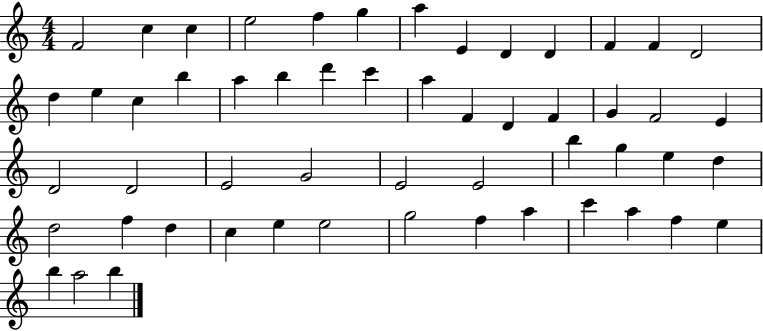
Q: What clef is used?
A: treble